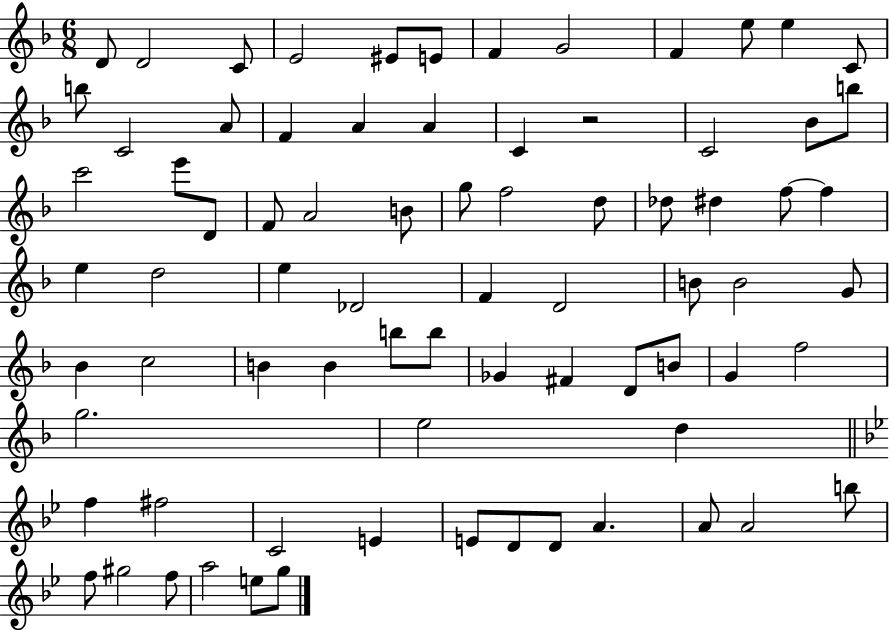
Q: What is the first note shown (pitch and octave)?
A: D4